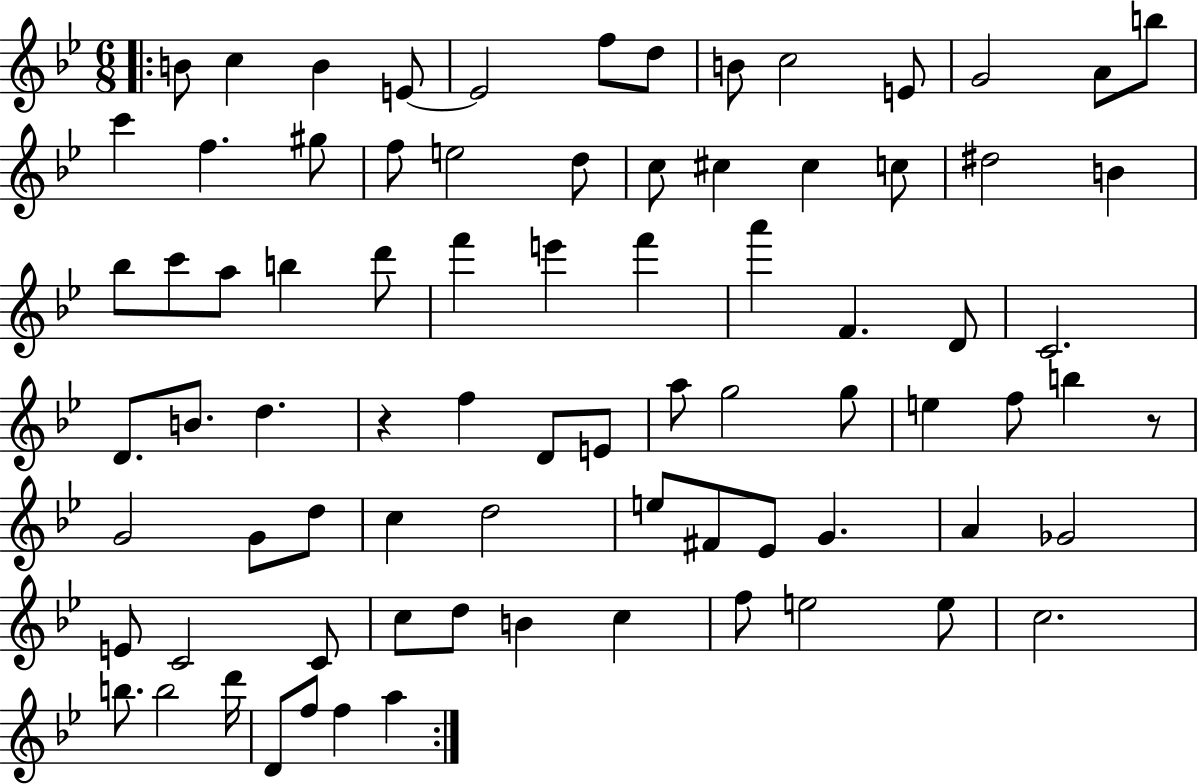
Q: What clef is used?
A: treble